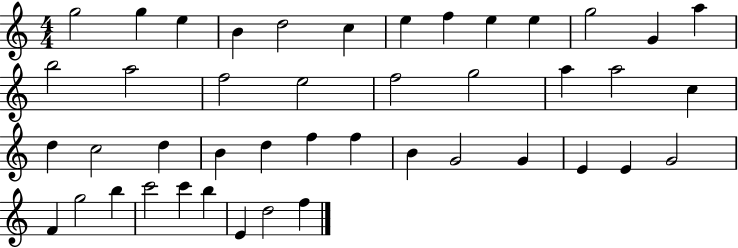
{
  \clef treble
  \numericTimeSignature
  \time 4/4
  \key c \major
  g''2 g''4 e''4 | b'4 d''2 c''4 | e''4 f''4 e''4 e''4 | g''2 g'4 a''4 | \break b''2 a''2 | f''2 e''2 | f''2 g''2 | a''4 a''2 c''4 | \break d''4 c''2 d''4 | b'4 d''4 f''4 f''4 | b'4 g'2 g'4 | e'4 e'4 g'2 | \break f'4 g''2 b''4 | c'''2 c'''4 b''4 | e'4 d''2 f''4 | \bar "|."
}